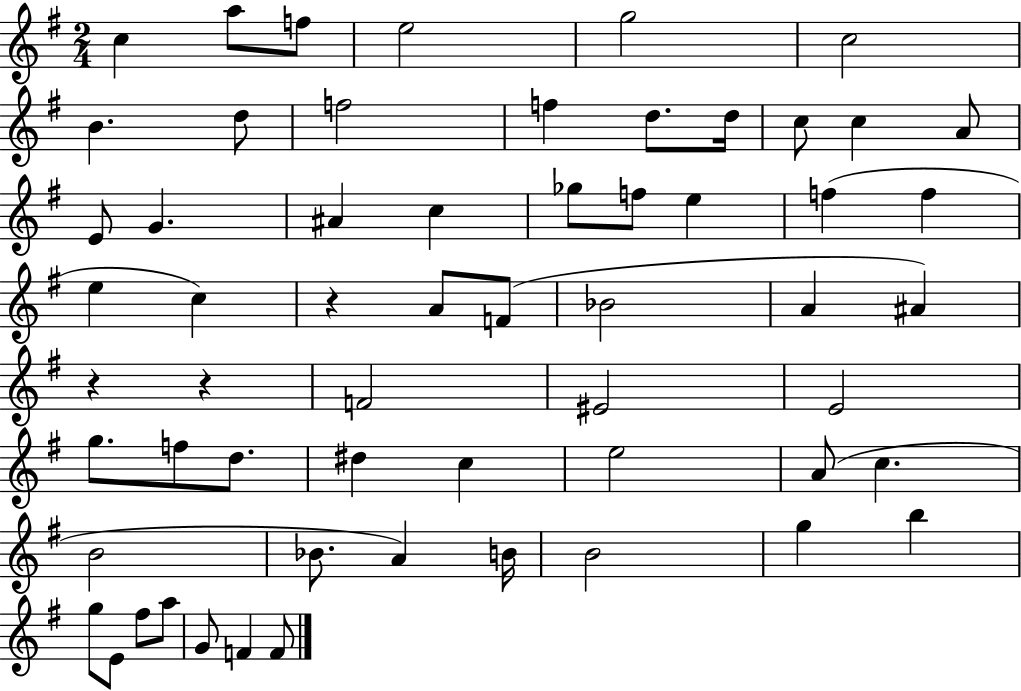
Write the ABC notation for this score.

X:1
T:
M:2/4
L:1/8
K:G
c2 a =f | e4 | g4 | c4 |
B3 d | =f4 | =f2 d3/2 d/2 | c c2 A |
E G3 | ^A2 c2 | _g =f e2 | (=f2 =f2 |
e2 c2) | z2 A (=F | _B4 | A2 ^A2) |
z2 z2 | =F4 | ^E4 | E4 |
g3/2 =f d3/2 | ^d2 c2 | e4 | (A c3 |
B4 | _B3/2 A2) =B/2 | B4 | g2 b2 |
g E f a | G =F2 =F |]